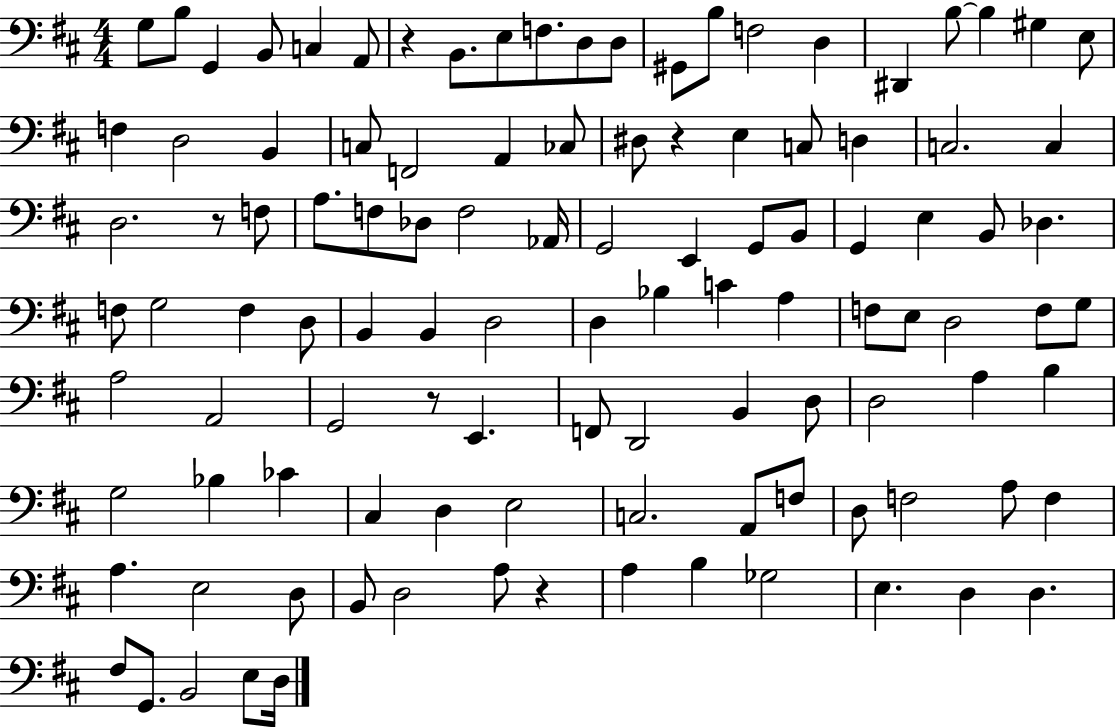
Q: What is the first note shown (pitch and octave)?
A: G3